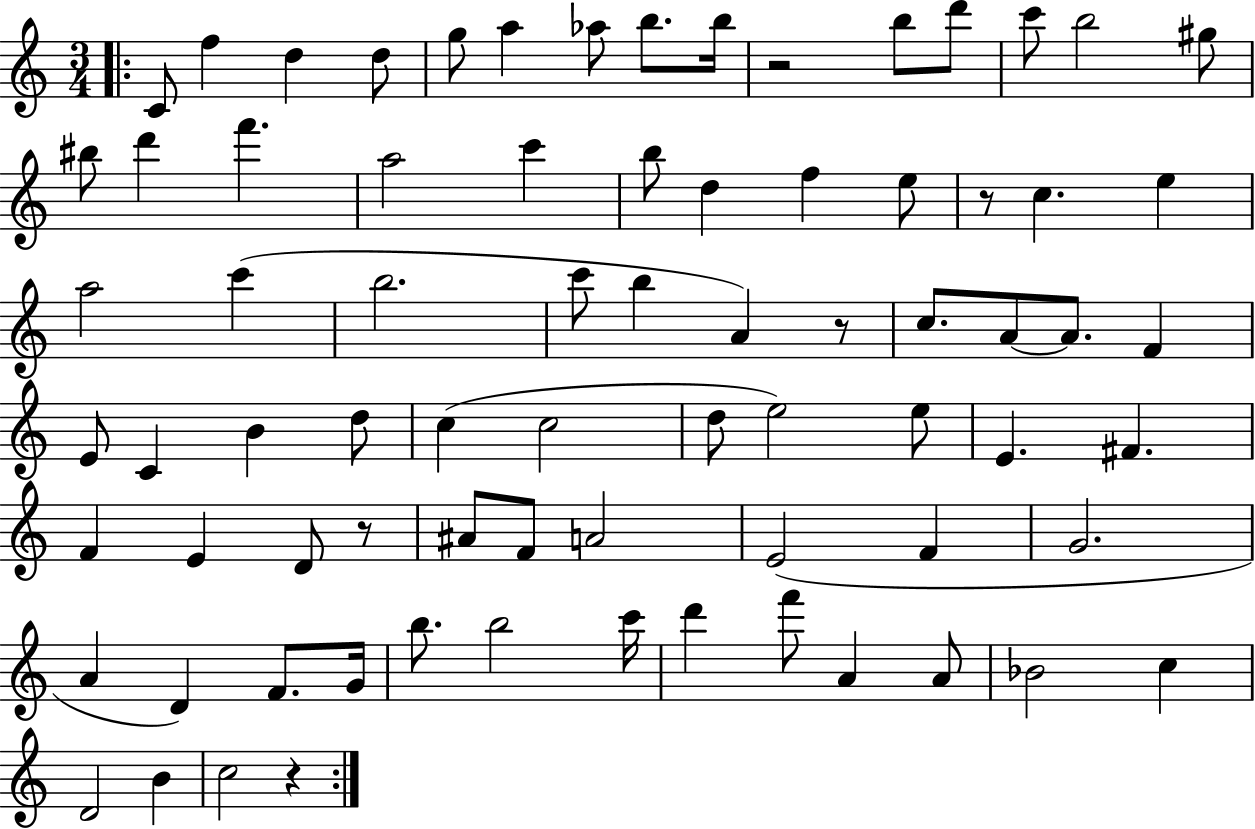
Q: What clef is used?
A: treble